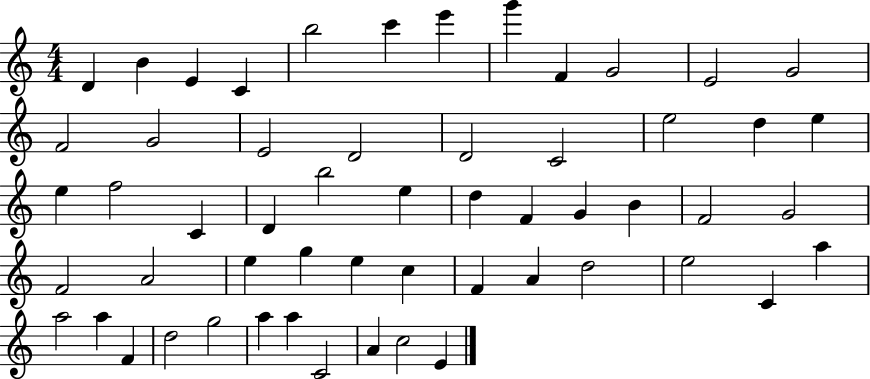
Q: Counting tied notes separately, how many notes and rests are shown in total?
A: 56